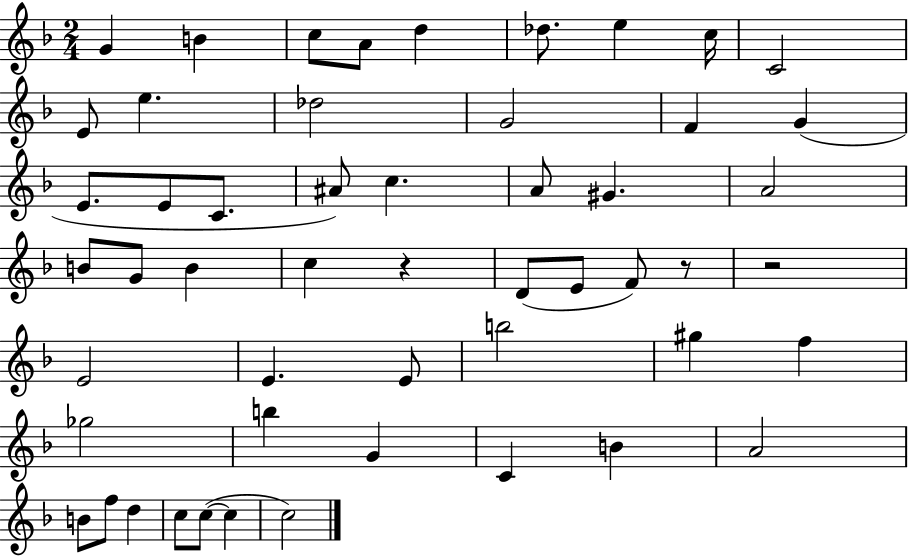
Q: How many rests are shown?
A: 3